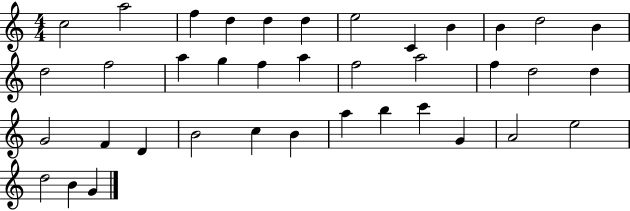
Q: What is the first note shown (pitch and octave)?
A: C5